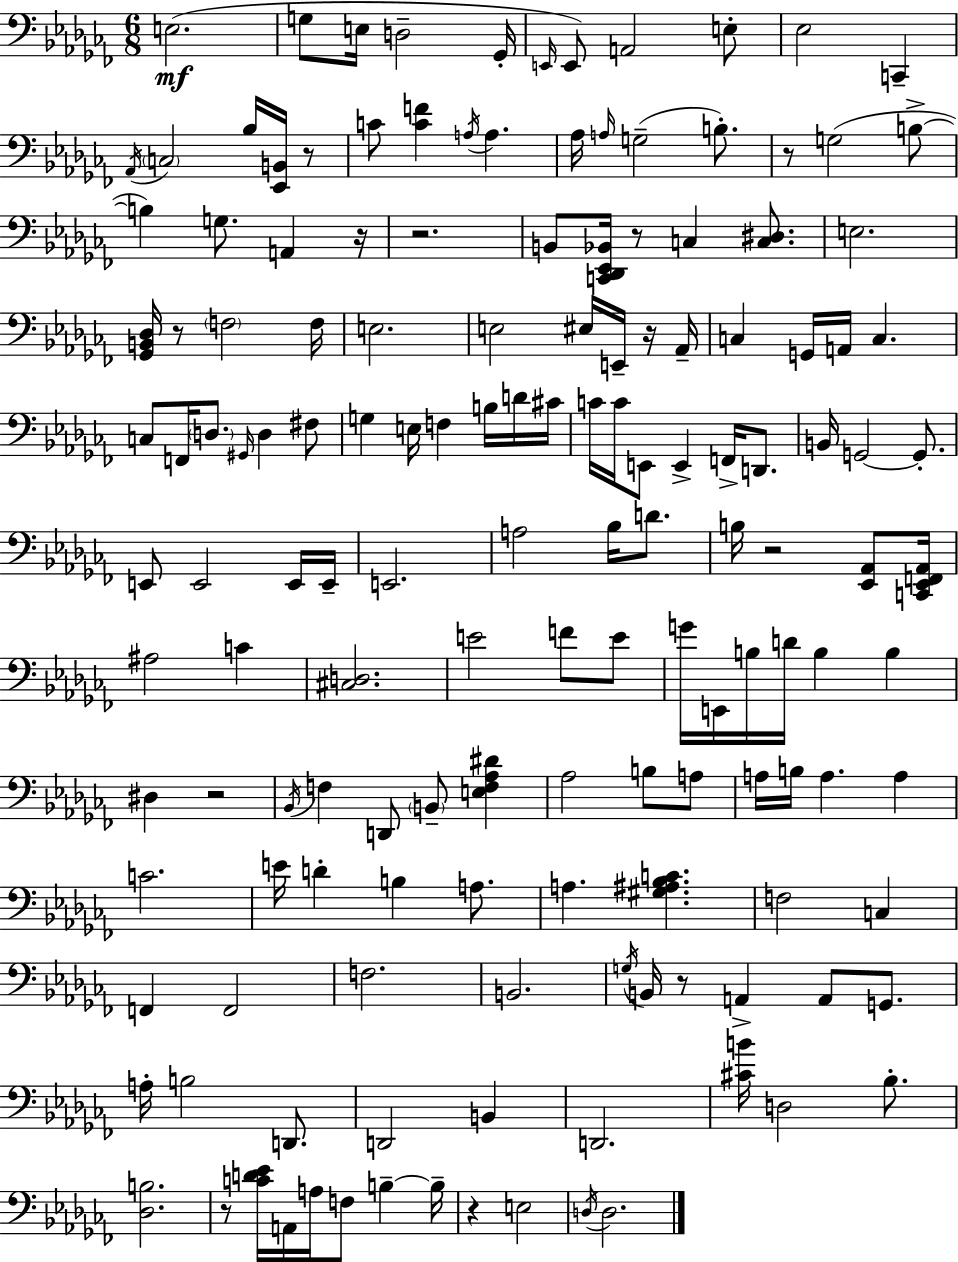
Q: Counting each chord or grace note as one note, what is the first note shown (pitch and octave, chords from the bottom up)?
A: E3